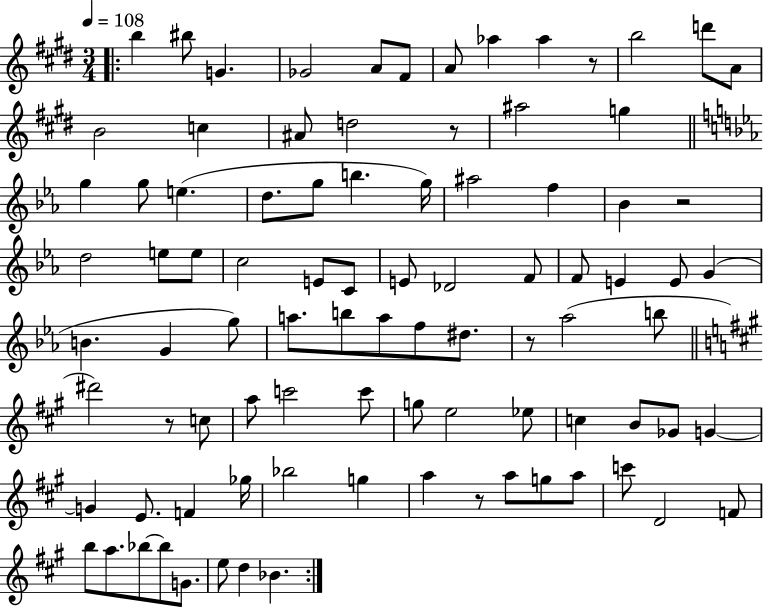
{
  \clef treble
  \numericTimeSignature
  \time 3/4
  \key e \major
  \tempo 4 = 108
  \repeat volta 2 { \bar ".|:" b''4 bis''8 g'4. | ges'2 a'8 fis'8 | a'8 aes''4 aes''4 r8 | b''2 d'''8 a'8 | \break b'2 c''4 | ais'8 d''2 r8 | ais''2 g''4 | \bar "||" \break \key ees \major g''4 g''8 e''4.( | d''8. g''8 b''4. g''16) | ais''2 f''4 | bes'4 r2 | \break d''2 e''8 e''8 | c''2 e'8 c'8 | e'8 des'2 f'8 | f'8 e'4 e'8 g'4( | \break b'4. g'4 g''8) | a''8. b''8 a''8 f''8 dis''8. | r8 aes''2( b''8 | \bar "||" \break \key a \major dis'''2) r8 c''8 | a''8 c'''2 c'''8 | g''8 e''2 ees''8 | c''4 b'8 ges'8 g'4~ | \break g'4 e'8. f'4 ges''16 | bes''2 g''4 | a''4 r8 a''8 g''8 a''8 | c'''8 d'2 f'8 | \break b''8 a''8. bes''8~ bes''8 g'8. | e''8 d''4 bes'4. | }
}